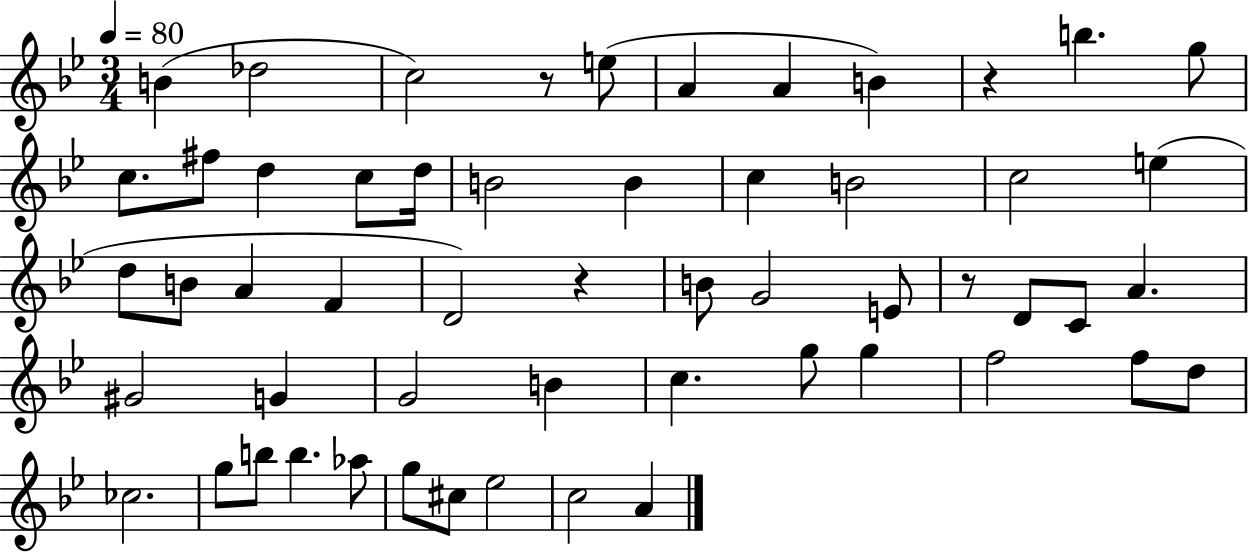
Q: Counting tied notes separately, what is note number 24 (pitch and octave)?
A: F4